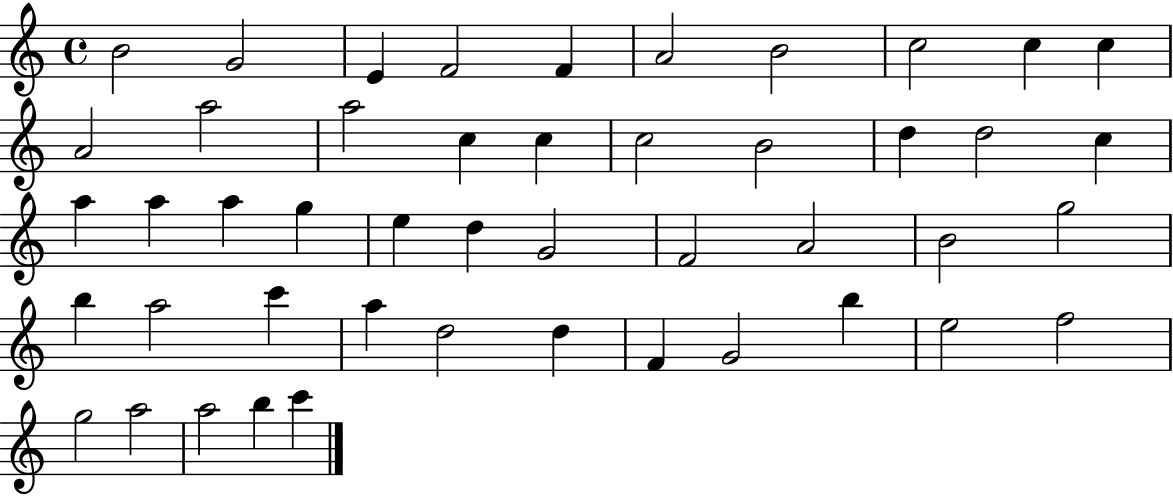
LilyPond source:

{
  \clef treble
  \time 4/4
  \defaultTimeSignature
  \key c \major
  b'2 g'2 | e'4 f'2 f'4 | a'2 b'2 | c''2 c''4 c''4 | \break a'2 a''2 | a''2 c''4 c''4 | c''2 b'2 | d''4 d''2 c''4 | \break a''4 a''4 a''4 g''4 | e''4 d''4 g'2 | f'2 a'2 | b'2 g''2 | \break b''4 a''2 c'''4 | a''4 d''2 d''4 | f'4 g'2 b''4 | e''2 f''2 | \break g''2 a''2 | a''2 b''4 c'''4 | \bar "|."
}